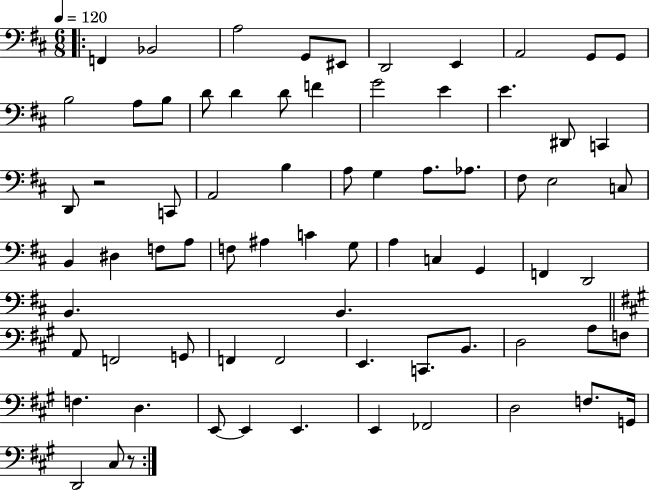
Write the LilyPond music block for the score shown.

{
  \clef bass
  \numericTimeSignature
  \time 6/8
  \key d \major
  \tempo 4 = 120
  \repeat volta 2 { \bar ".|:" f,4 bes,2 | a2 g,8 eis,8 | d,2 e,4 | a,2 g,8 g,8 | \break b2 a8 b8 | d'8 d'4 d'8 f'4 | g'2 e'4 | e'4. dis,8 c,4 | \break d,8 r2 c,8 | a,2 b4 | a8 g4 a8. aes8. | fis8 e2 c8 | \break b,4 dis4 f8 a8 | f8 ais4 c'4 g8 | a4 c4 g,4 | f,4 d,2 | \break b,4. b,4. | \bar "||" \break \key a \major a,8 f,2 g,8 | f,4 f,2 | e,4. c,8. b,8. | d2 a8 f8 | \break f4. d4. | e,8~ e,4 e,4. | e,4 fes,2 | d2 f8. g,16 | \break d,2 cis8 r8 | }
}